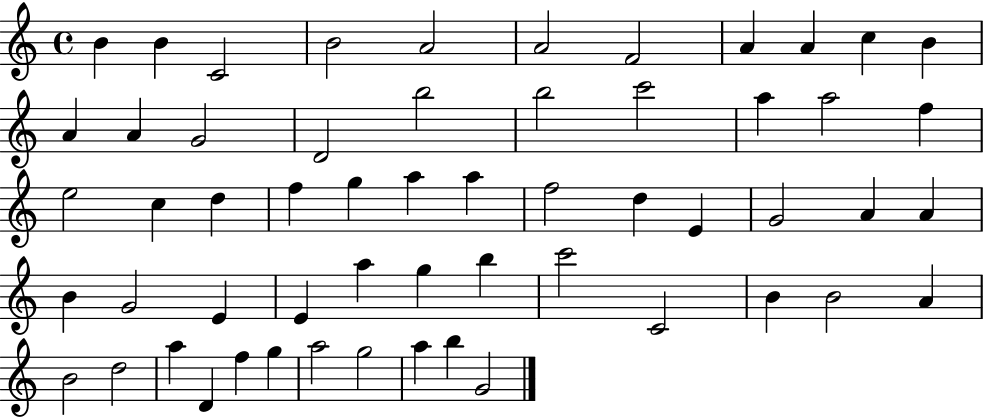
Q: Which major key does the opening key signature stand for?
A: C major